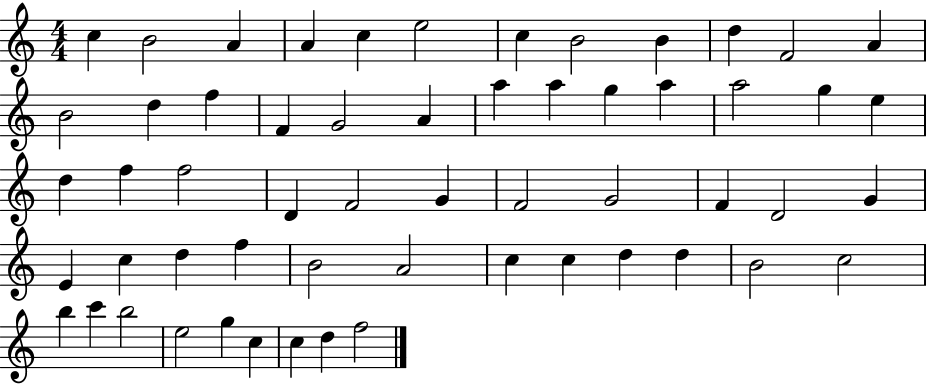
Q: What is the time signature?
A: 4/4